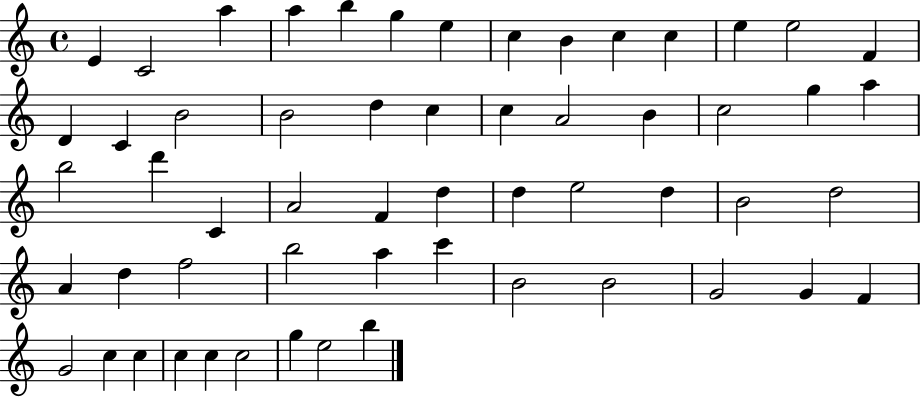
X:1
T:
M:C
L:1/8
K:C
E2 C4 a2 | a2 b2 g2 e2 | c2 B2 c2 c2 | e2 e4 F2 |
D2 C2 B4 | B4 d2 c2 | c2 A4 B2 | c4 g2 a2 |
b4 d'2 C2 | A4 F2 d2 | d2 e4 d2 | B4 d4 |
A2 d2 f4 | b4 a2 c'2 | B4 B4 | G4 G2 F2 |
G4 c2 c2 | c2 c2 c4 | g2 e4 b2 |]